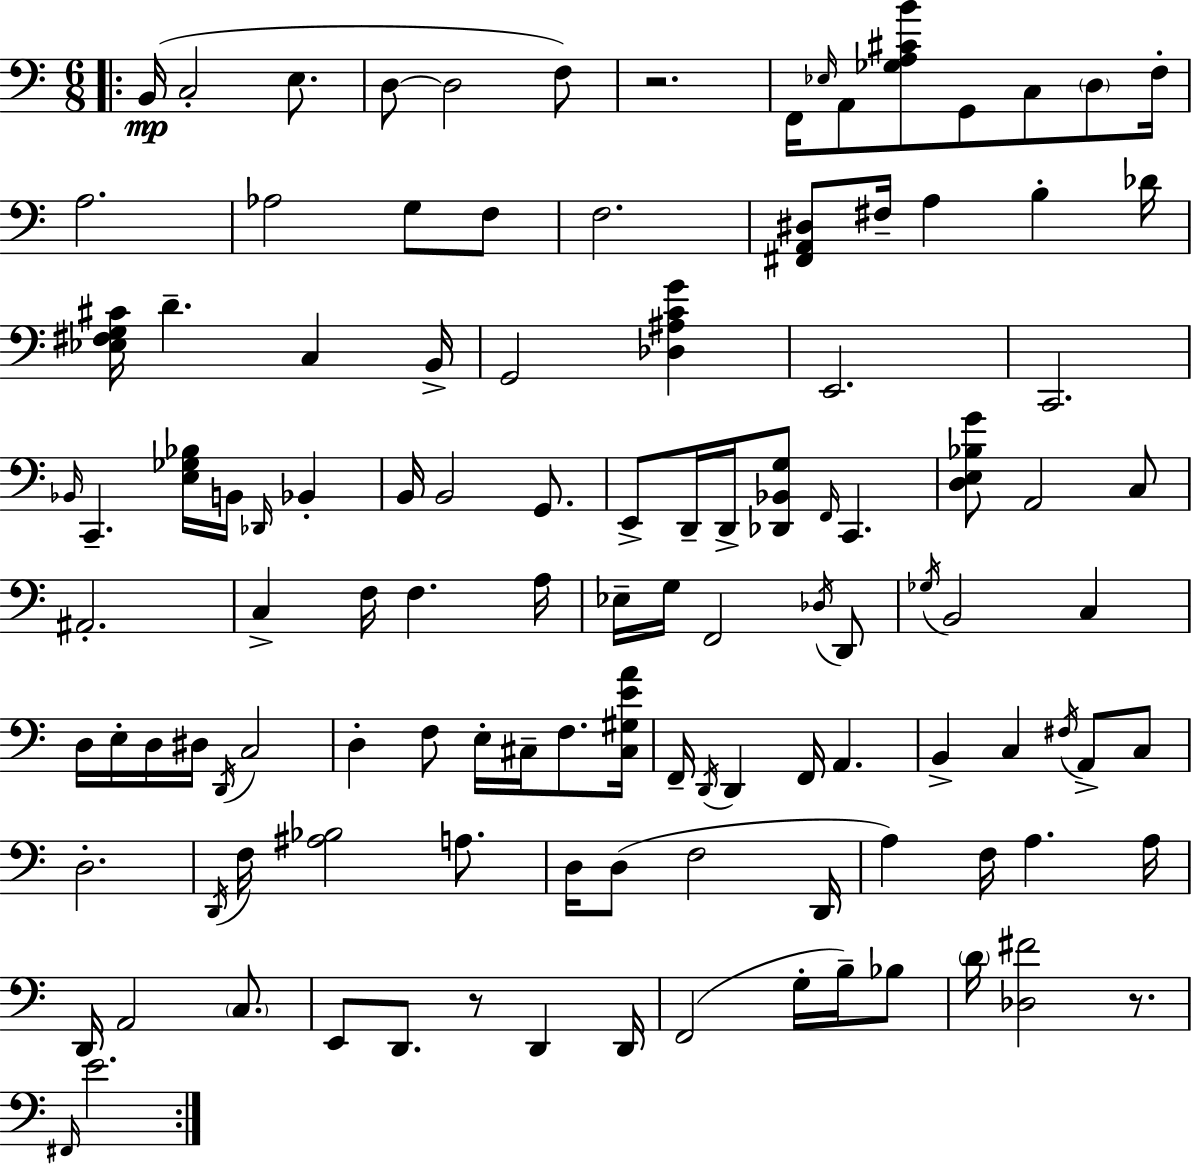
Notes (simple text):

B2/s C3/h E3/e. D3/e D3/h F3/e R/h. F2/s {Eb3/s} A2/e [Gb3,A3,C#4,B4]/e G2/e C3/e D3/e F3/s A3/h. Ab3/h G3/e F3/e F3/h. [F#2,A2,D#3]/e F#3/s A3/q B3/q Db4/s [Eb3,F#3,G3,C#4]/s D4/q. C3/q B2/s G2/h [Db3,A#3,C4,G4]/q E2/h. C2/h. {Bb2/s} C2/q. [E3,Gb3,Bb3]/s B2/s {Db2/s} Bb2/q B2/s B2/h G2/e. E2/e D2/s D2/s [Db2,Bb2,G3]/e {F2/s} C2/q. [D3,E3,Bb3,G4]/e A2/h C3/e A#2/h. C3/q F3/s F3/q. A3/s Eb3/s G3/s F2/h {Db3/s} D2/e {Gb3/s} B2/h C3/q D3/s E3/s D3/s D#3/s {D2/s} C3/h D3/q F3/e E3/s C#3/s F3/e. [C#3,G#3,E4,A4]/s F2/s {D2/s} D2/q F2/s A2/q. B2/q C3/q {F#3/s} A2/e C3/e D3/h. {D2/s} F3/s [A#3,Bb3]/h A3/e. D3/s D3/e F3/h D2/s A3/q F3/s A3/q. A3/s D2/s A2/h C3/e. E2/e D2/e. R/e D2/q D2/s F2/h G3/s B3/s Bb3/e D4/s [Db3,F#4]/h R/e. {F#2/s} E4/h.